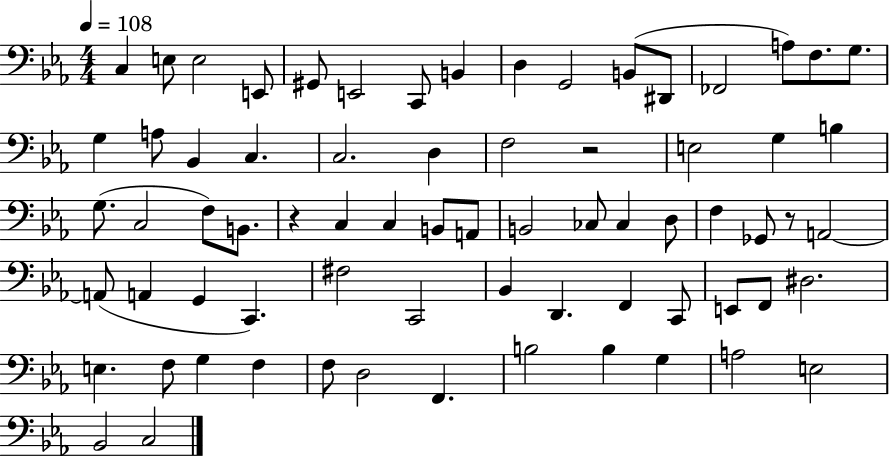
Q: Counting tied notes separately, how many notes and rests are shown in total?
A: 71